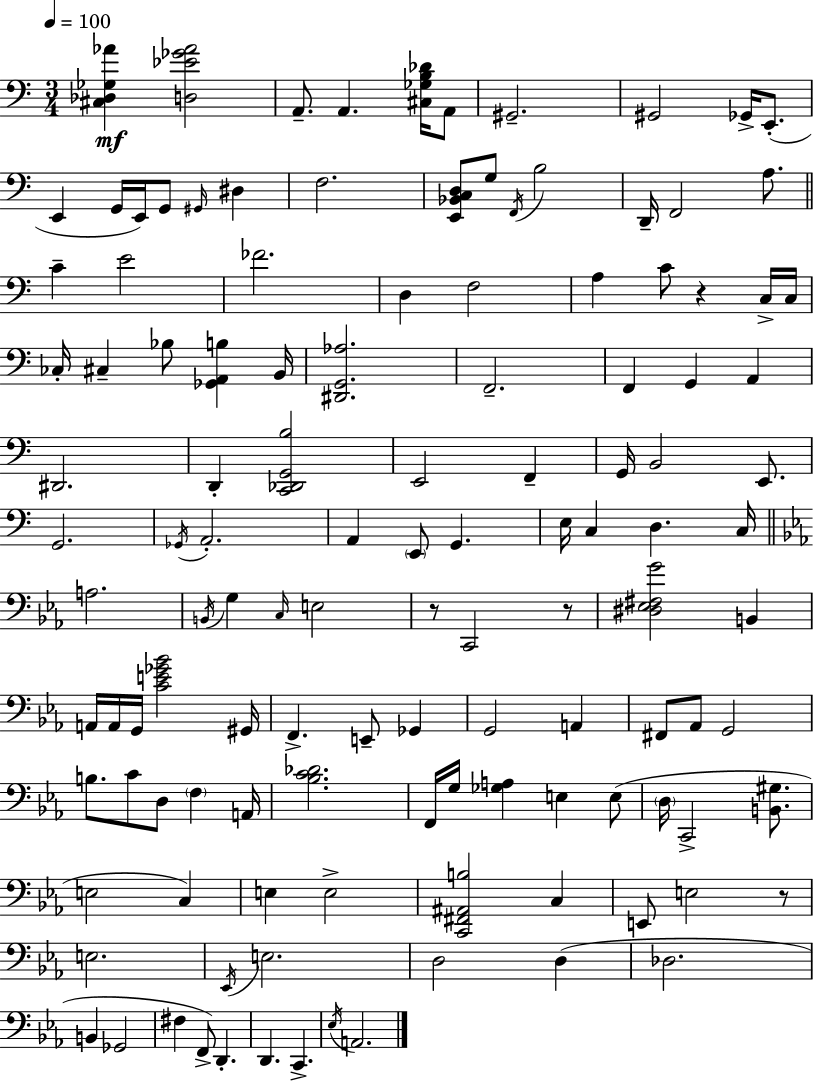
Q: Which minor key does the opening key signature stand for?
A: A minor